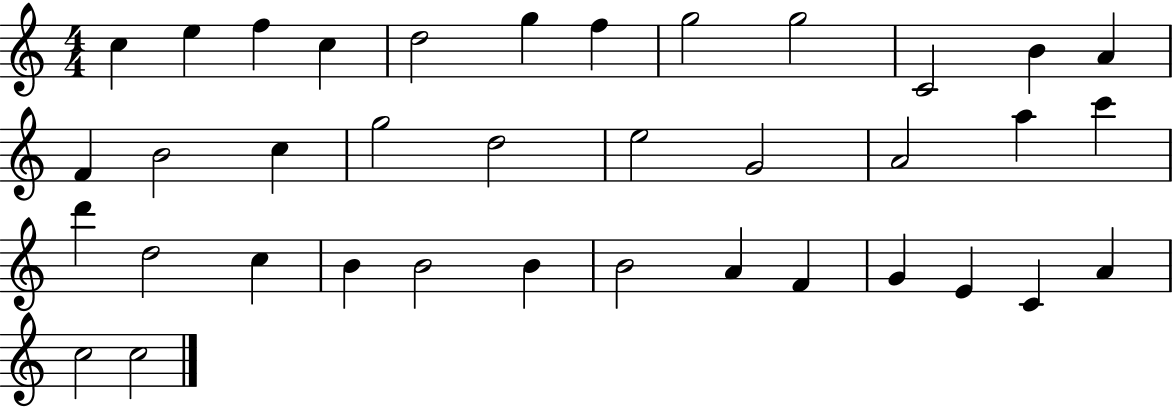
C5/q E5/q F5/q C5/q D5/h G5/q F5/q G5/h G5/h C4/h B4/q A4/q F4/q B4/h C5/q G5/h D5/h E5/h G4/h A4/h A5/q C6/q D6/q D5/h C5/q B4/q B4/h B4/q B4/h A4/q F4/q G4/q E4/q C4/q A4/q C5/h C5/h